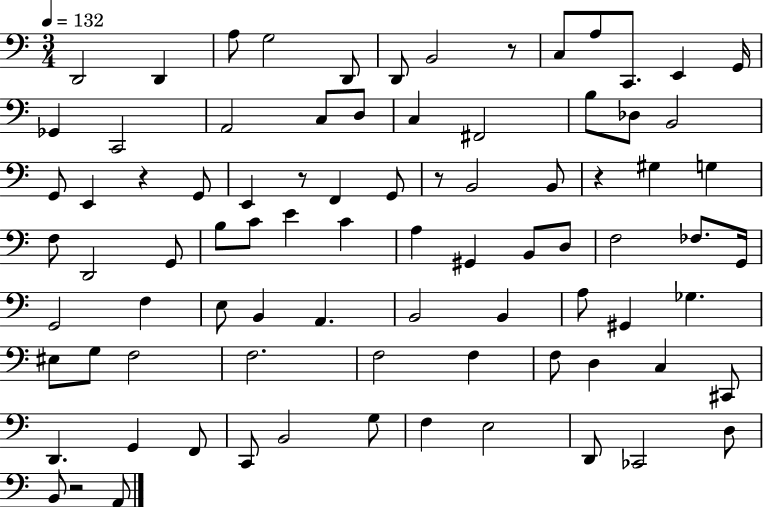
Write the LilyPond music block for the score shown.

{
  \clef bass
  \numericTimeSignature
  \time 3/4
  \key c \major
  \tempo 4 = 132
  d,2 d,4 | a8 g2 d,8 | d,8 b,2 r8 | c8 a8 c,8. e,4 g,16 | \break ges,4 c,2 | a,2 c8 d8 | c4 fis,2 | b8 des8 b,2 | \break g,8 e,4 r4 g,8 | e,4 r8 f,4 g,8 | r8 b,2 b,8 | r4 gis4 g4 | \break f8 d,2 g,8 | b8 c'8 e'4 c'4 | a4 gis,4 b,8 d8 | f2 fes8. g,16 | \break g,2 f4 | e8 b,4 a,4. | b,2 b,4 | a8 gis,4 ges4. | \break eis8 g8 f2 | f2. | f2 f4 | f8 d4 c4 cis,8 | \break d,4. g,4 f,8 | c,8 b,2 g8 | f4 e2 | d,8 ces,2 d8 | \break b,8 r2 a,8 | \bar "|."
}